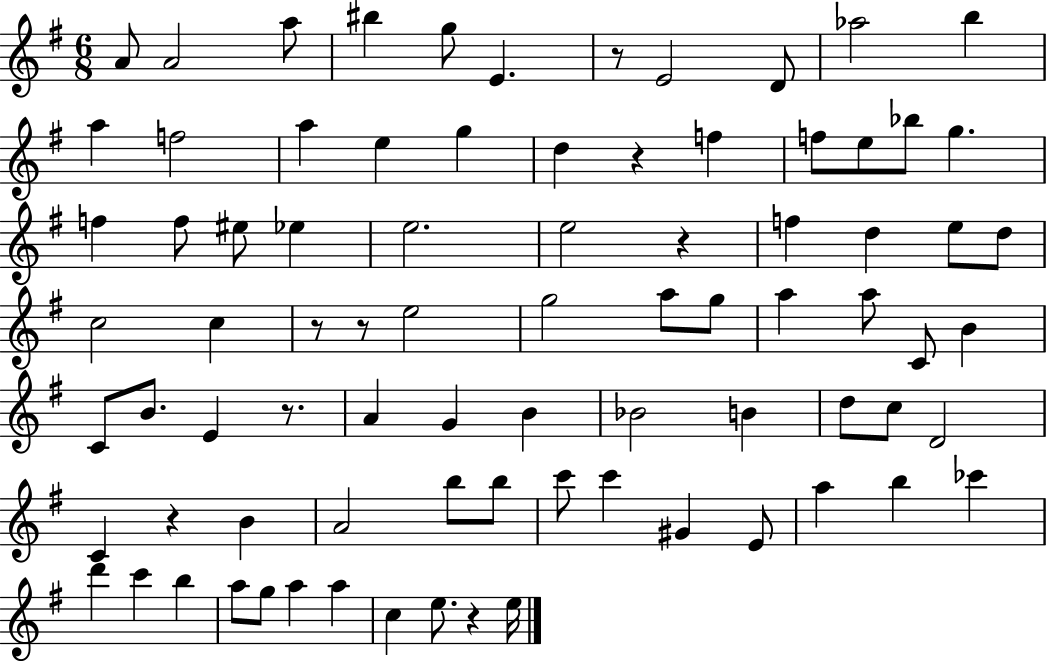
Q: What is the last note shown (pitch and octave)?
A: E5